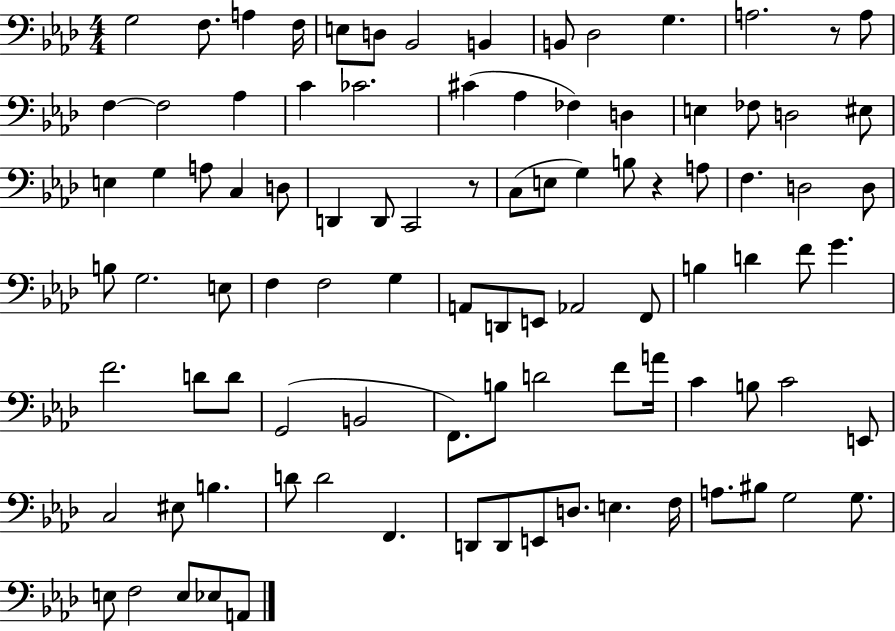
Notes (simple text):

G3/h F3/e. A3/q F3/s E3/e D3/e Bb2/h B2/q B2/e Db3/h G3/q. A3/h. R/e A3/e F3/q F3/h Ab3/q C4/q Cb4/h. C#4/q Ab3/q Fb3/q D3/q E3/q Fb3/e D3/h E#3/e E3/q G3/q A3/e C3/q D3/e D2/q D2/e C2/h R/e C3/e E3/e G3/q B3/e R/q A3/e F3/q. D3/h D3/e B3/e G3/h. E3/e F3/q F3/h G3/q A2/e D2/e E2/e Ab2/h F2/e B3/q D4/q F4/e G4/q. F4/h. D4/e D4/e G2/h B2/h F2/e. B3/e D4/h F4/e A4/s C4/q B3/e C4/h E2/e C3/h E#3/e B3/q. D4/e D4/h F2/q. D2/e D2/e E2/e D3/e. E3/q. F3/s A3/e. B#3/e G3/h G3/e. E3/e F3/h E3/e Eb3/e A2/e